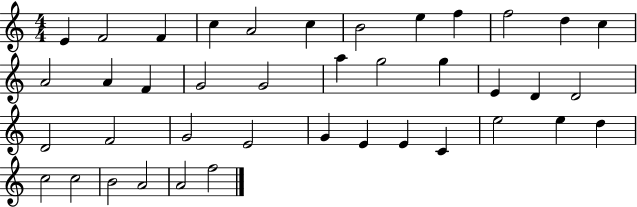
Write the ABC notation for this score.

X:1
T:
M:4/4
L:1/8
K:C
E2 F4 F2 | c2 A4 c2 | B4 e2 f2 | f4 d2 c2 |
A4 A2 F2 | G4 G4 | a2 g4 g2 | E2 D2 D4 |
D4 F4 | G4 E4 | G2 E2 E2 C2 | e4 e2 d2 |
c4 c4 | B4 A4 | A4 f4 |]